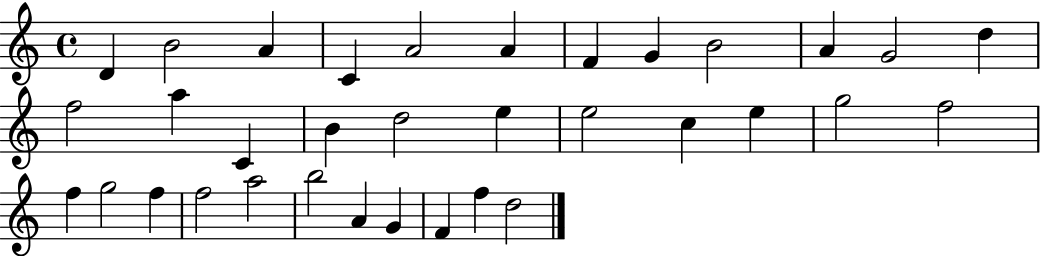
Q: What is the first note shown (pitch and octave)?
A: D4